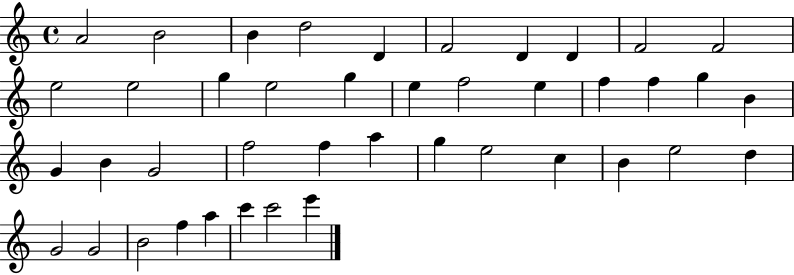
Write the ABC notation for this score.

X:1
T:
M:C
L:1/8
K:C
A4 B4 | B2 d4 D2 | F4 D2 D2 | F4 F4 |
e4 e4 | g2 e4 g2 | e2 f4 e2 | f2 f2 g2 B2 |
G2 B2 G4 | f4 f2 a2 | g2 e4 c2 | B2 e4 d2 |
G4 G4 | B4 f2 a2 | c'2 c'4 e'2 |]